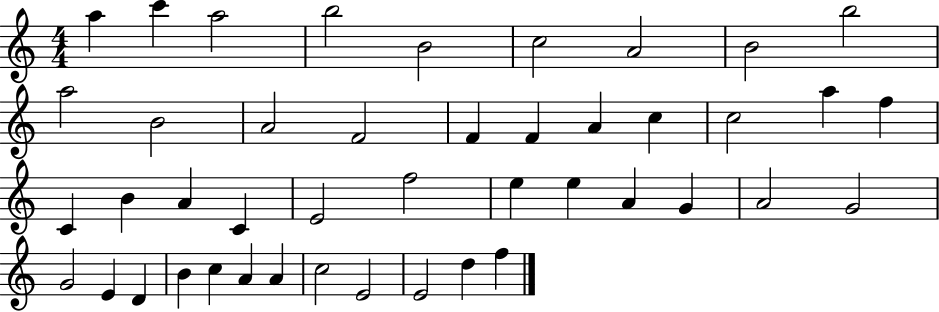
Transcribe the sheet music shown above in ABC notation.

X:1
T:
M:4/4
L:1/8
K:C
a2 c'2 a4 | b4 B4 | c4 A4 | B4 b4 |
a4 B4 | A4 F4 | F2 F2 A2 c2 | c4 a2 f2 |
C2 B2 A2 C2 | E4 f4 | e2 e2 A2 G2 | A4 G4 |
G4 E2 D2 | B2 c2 A2 A2 | c4 E4 | E4 d2 f2 |]